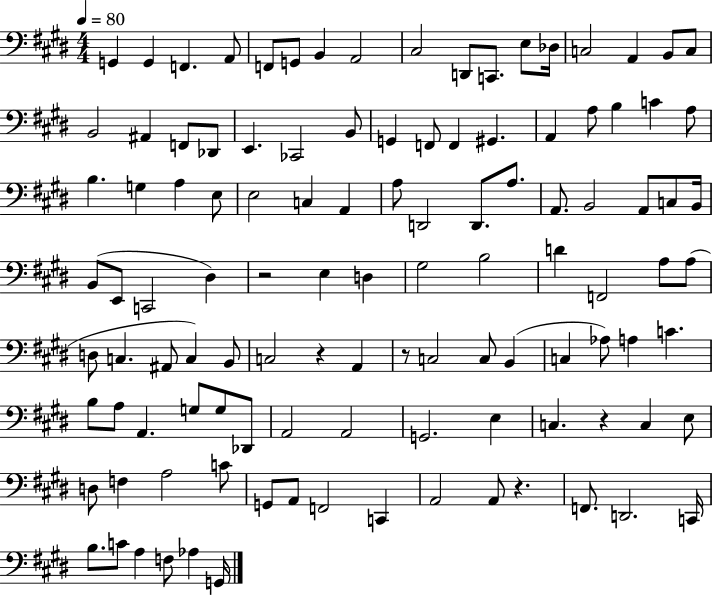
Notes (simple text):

G2/q G2/q F2/q. A2/e F2/e G2/e B2/q A2/h C#3/h D2/e C2/e. E3/e Db3/s C3/h A2/q B2/e C3/e B2/h A#2/q F2/e Db2/e E2/q. Cb2/h B2/e G2/q F2/e F2/q G#2/q. A2/q A3/e B3/q C4/q A3/e B3/q. G3/q A3/q E3/e E3/h C3/q A2/q A3/e D2/h D2/e. A3/e. A2/e. B2/h A2/e C3/e B2/s B2/e E2/e C2/h D#3/q R/h E3/q D3/q G#3/h B3/h D4/q F2/h A3/e A3/e D3/e C3/q. A#2/e C3/q B2/e C3/h R/q A2/q R/e C3/h C3/e B2/q C3/q Ab3/e A3/q C4/q. B3/e A3/e A2/q. G3/e G3/e Db2/e A2/h A2/h G2/h. E3/q C3/q. R/q C3/q E3/e D3/e F3/q A3/h C4/e G2/e A2/e F2/h C2/q A2/h A2/e R/q. F2/e. D2/h. C2/s B3/e. C4/e A3/q F3/e Ab3/q G2/s